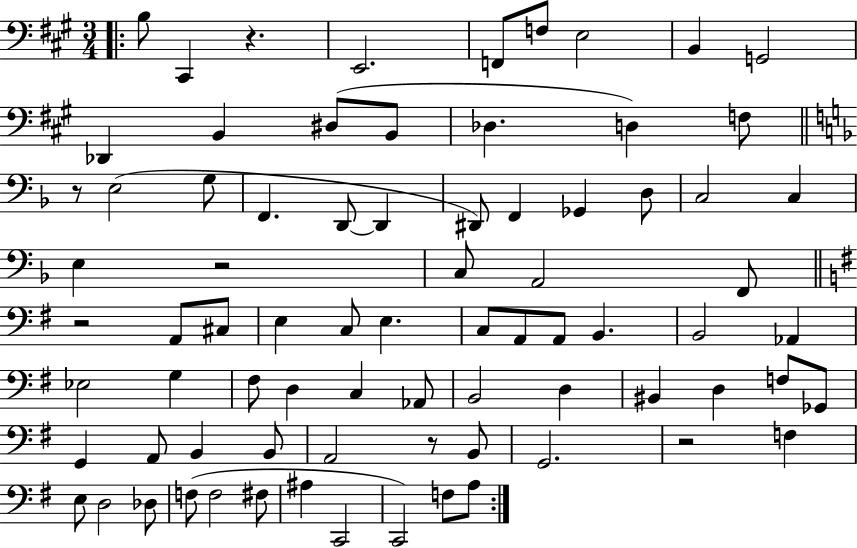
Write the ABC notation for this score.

X:1
T:
M:3/4
L:1/8
K:A clef=bass
|: B, C,,2 z3 | E,,6 | =F,, =F, E,4 | B,,2 =G,,4 |
_D,,2 B,,2 (^D, B,, | _D,3 =D,2) =F, ||
K:F clef=bass
z (E,4 G, | F,,3 D,,- D,,2 | ^D,,) F,,2 _G,,2 =D, | C,4 C,2 |
E,2 z4 | C, A,,4 F,, ||
K:G clef=bass
z4 A,, ^C, | E,2 C, E,3 | C, A,, A,, B,,3 | B,,4 _A,,2 |
_E,4 G,2 | F, D,2 C,2 _A,, | B,,4 D,2 | ^B,,2 D,2 =F, _G,, |
G,,2 A,, B,,2 B,, | A,,4 z B,, | G,,6 | z4 =F,2 |
E, D,4 _D, | (=F, =F,4 ^F, | ^A,2 C,,4 | C,,4) =F, A, :|